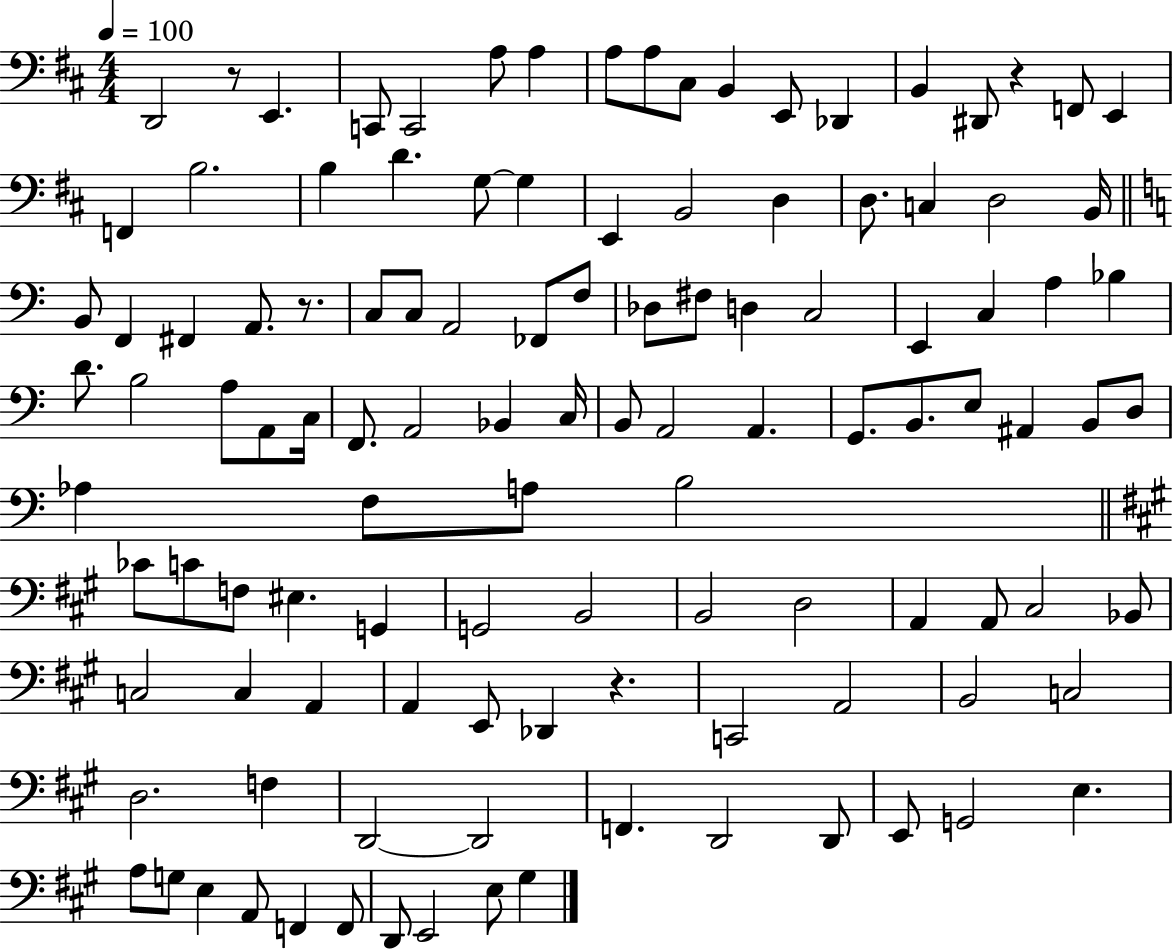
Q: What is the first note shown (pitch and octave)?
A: D2